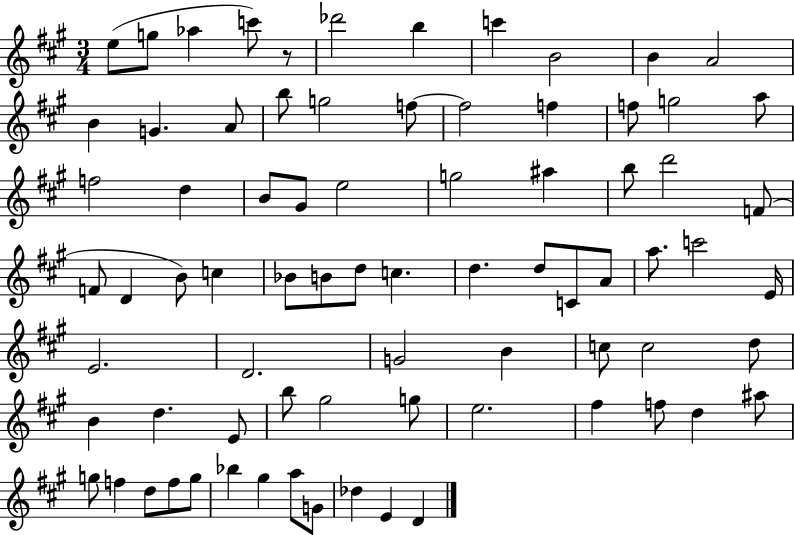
{
  \clef treble
  \numericTimeSignature
  \time 3/4
  \key a \major
  e''8( g''8 aes''4 c'''8) r8 | des'''2 b''4 | c'''4 b'2 | b'4 a'2 | \break b'4 g'4. a'8 | b''8 g''2 f''8~ | f''2 f''4 | f''8 g''2 a''8 | \break f''2 d''4 | b'8 gis'8 e''2 | g''2 ais''4 | b''8 d'''2 f'8( | \break f'8 d'4 b'8) c''4 | bes'8 b'8 d''8 c''4. | d''4. d''8 c'8 a'8 | a''8. c'''2 e'16 | \break e'2. | d'2. | g'2 b'4 | c''8 c''2 d''8 | \break b'4 d''4. e'8 | b''8 gis''2 g''8 | e''2. | fis''4 f''8 d''4 ais''8 | \break g''8 f''4 d''8 f''8 g''8 | bes''4 gis''4 a''8 g'8 | des''4 e'4 d'4 | \bar "|."
}